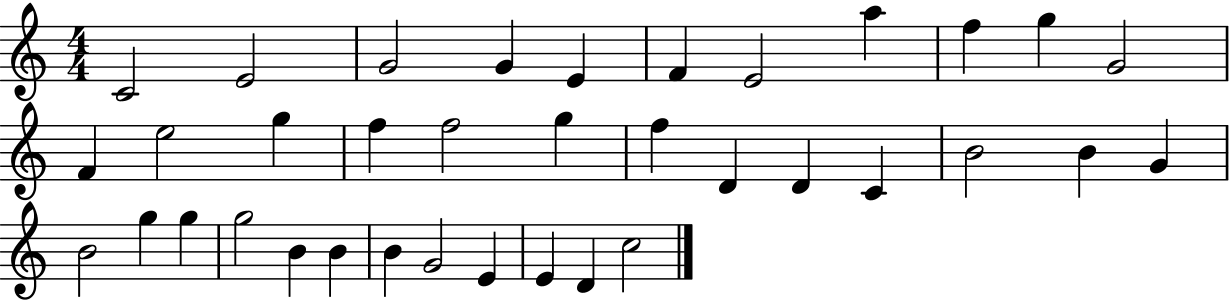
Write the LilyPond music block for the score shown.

{
  \clef treble
  \numericTimeSignature
  \time 4/4
  \key c \major
  c'2 e'2 | g'2 g'4 e'4 | f'4 e'2 a''4 | f''4 g''4 g'2 | \break f'4 e''2 g''4 | f''4 f''2 g''4 | f''4 d'4 d'4 c'4 | b'2 b'4 g'4 | \break b'2 g''4 g''4 | g''2 b'4 b'4 | b'4 g'2 e'4 | e'4 d'4 c''2 | \break \bar "|."
}